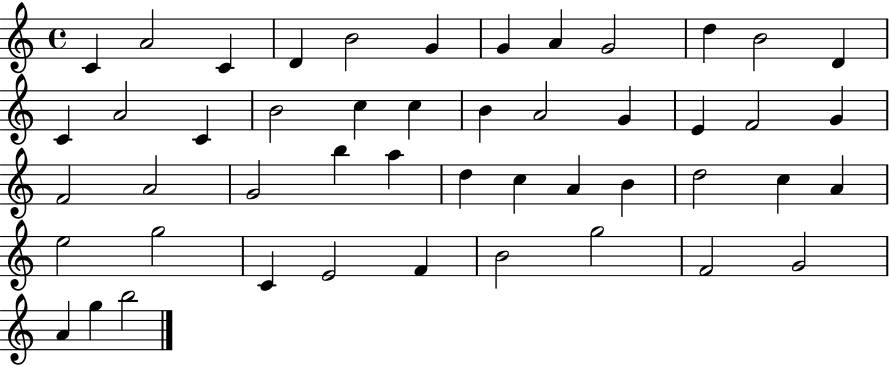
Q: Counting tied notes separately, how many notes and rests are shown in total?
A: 48